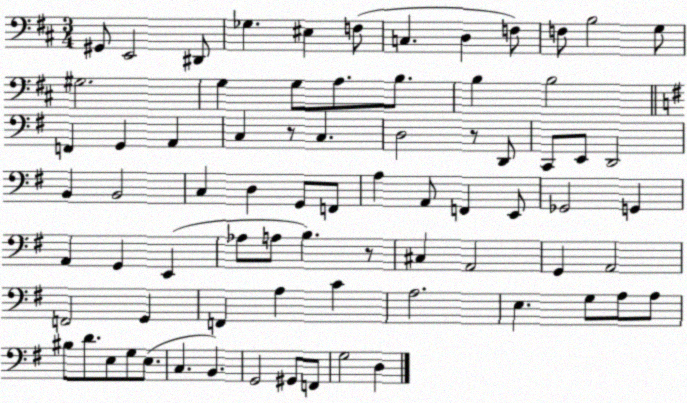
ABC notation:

X:1
T:
M:3/4
L:1/8
K:D clef=bass
^G,, E,,4 ^D,, | _G,3 ^E,2 (=F, | =C,3 D,2 =F,) | =F, B,4 G, |
^G,6 | G,2 G, A,3/2 B,3/2 | B,2 B,4 ||
K:G clef=bass
=F,,2 G,,2 A,,2 | C,2 z C,3 | D,4 z D,, | C,, E,, D,,4 |
B,,2 B,,4 | C,2 D,2 G,, =F,, | A,2 A,, =F,,2 E,, | _G,,4 =G,,2 |
A,,2 G,,2 (E,,2 | _A, =A, B,3) z | ^C,2 A,,4 | G,,2 A,,4 |
=F,,4 G,,2 | =F,,2 A,2 C2 | A,6 | E,3 G, A, A, |
^B, D3/2 E, G, (E,3/2 | C,3 B,,3) | G,,4 ^G,, =F,, | G,4 D,2 |]